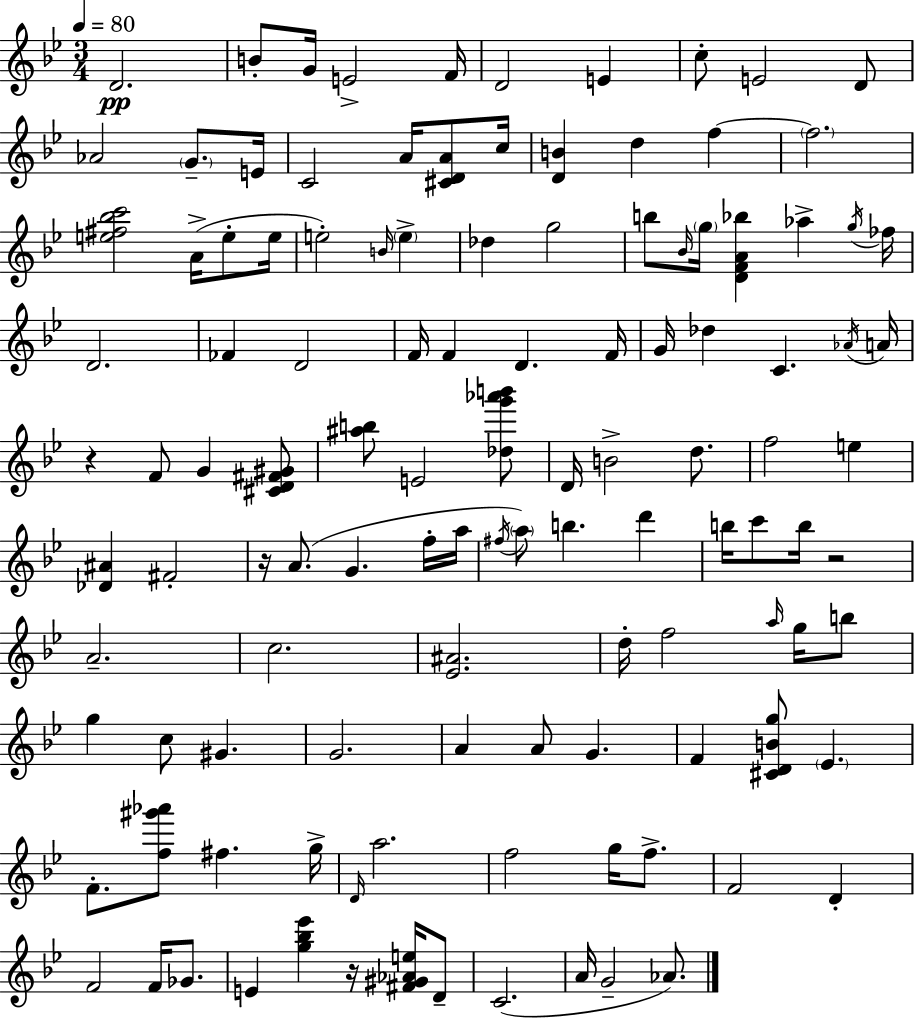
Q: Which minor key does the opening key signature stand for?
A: G minor